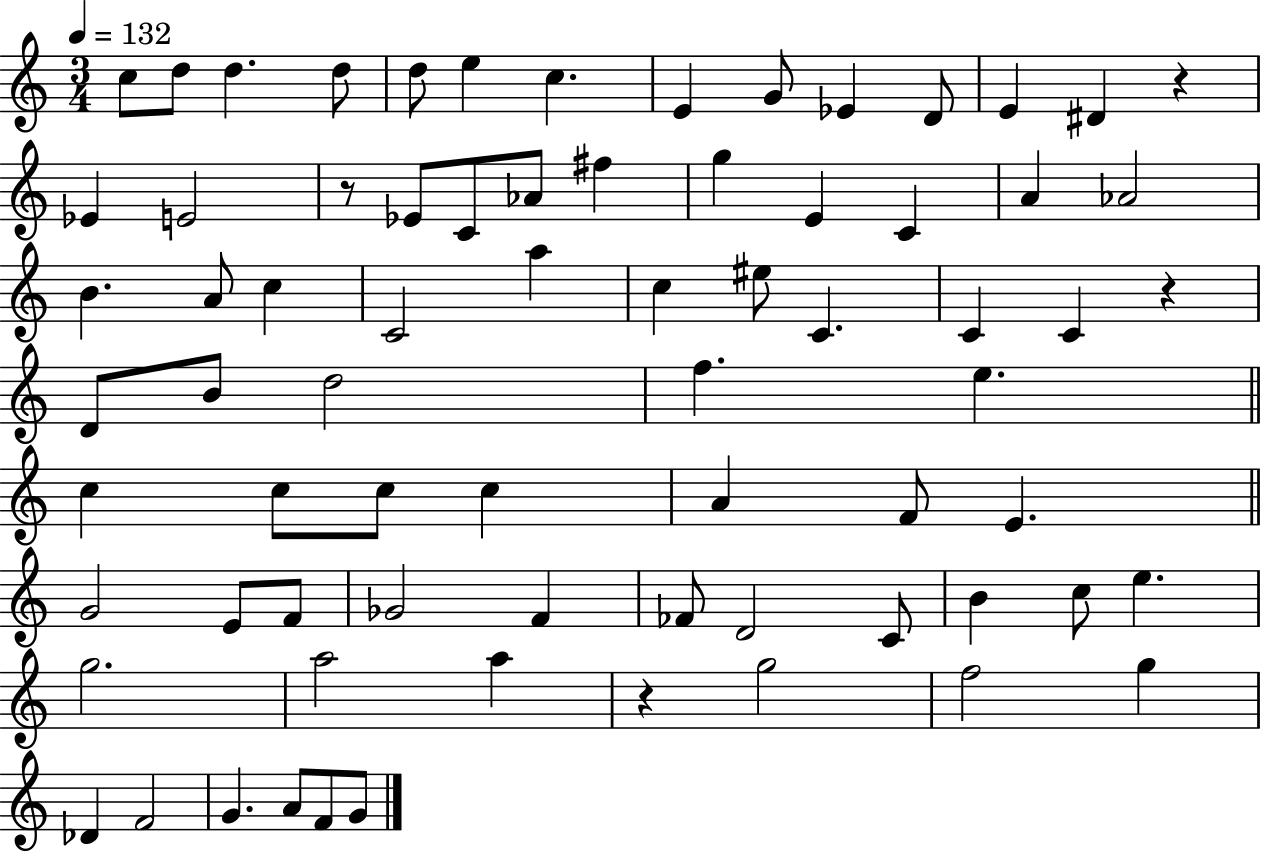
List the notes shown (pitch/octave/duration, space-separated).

C5/e D5/e D5/q. D5/e D5/e E5/q C5/q. E4/q G4/e Eb4/q D4/e E4/q D#4/q R/q Eb4/q E4/h R/e Eb4/e C4/e Ab4/e F#5/q G5/q E4/q C4/q A4/q Ab4/h B4/q. A4/e C5/q C4/h A5/q C5/q E#5/e C4/q. C4/q C4/q R/q D4/e B4/e D5/h F5/q. E5/q. C5/q C5/e C5/e C5/q A4/q F4/e E4/q. G4/h E4/e F4/e Gb4/h F4/q Fb4/e D4/h C4/e B4/q C5/e E5/q. G5/h. A5/h A5/q R/q G5/h F5/h G5/q Db4/q F4/h G4/q. A4/e F4/e G4/e